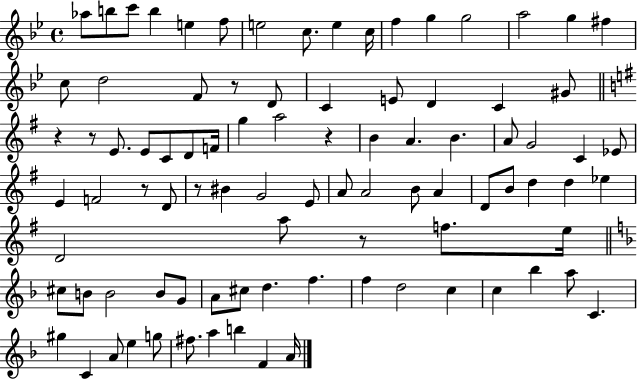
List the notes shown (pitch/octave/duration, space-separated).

Ab5/e B5/e C6/e B5/q E5/q F5/e E5/h C5/e. E5/q C5/s F5/q G5/q G5/h A5/h G5/q F#5/q C5/e D5/h F4/e R/e D4/e C4/q E4/e D4/q C4/q G#4/e R/q R/e E4/e. E4/e C4/e D4/e F4/s G5/q A5/h R/q B4/q A4/q. B4/q. A4/e G4/h C4/q Eb4/e E4/q F4/h R/e D4/e R/e B#4/q G4/h E4/e A4/e A4/h B4/e A4/q D4/e B4/e D5/q D5/q Eb5/q D4/h A5/e R/e F5/e. E5/s C#5/e B4/e B4/h B4/e G4/e A4/e C#5/e D5/q. F5/q. F5/q D5/h C5/q C5/q Bb5/q A5/e C4/q. G#5/q C4/q A4/e E5/q G5/e F#5/e. A5/q B5/q F4/q A4/s